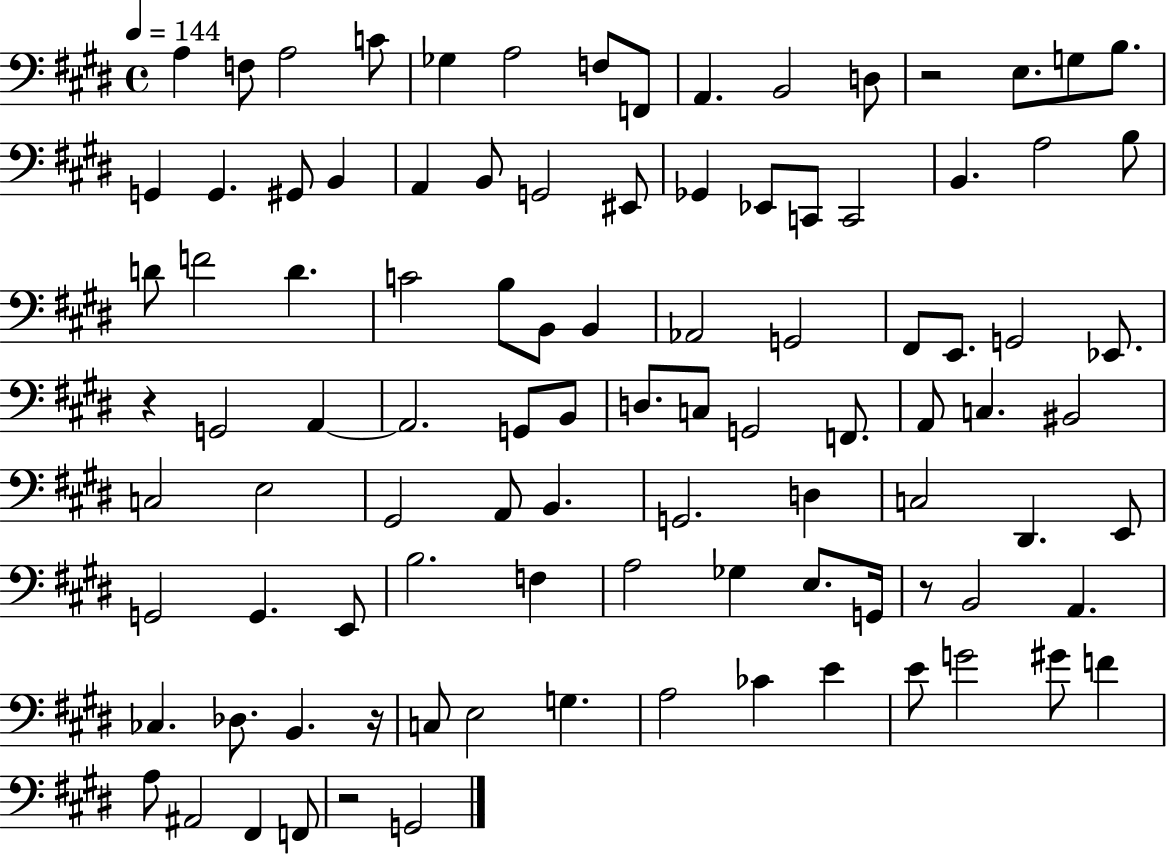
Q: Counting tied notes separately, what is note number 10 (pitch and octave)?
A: B2